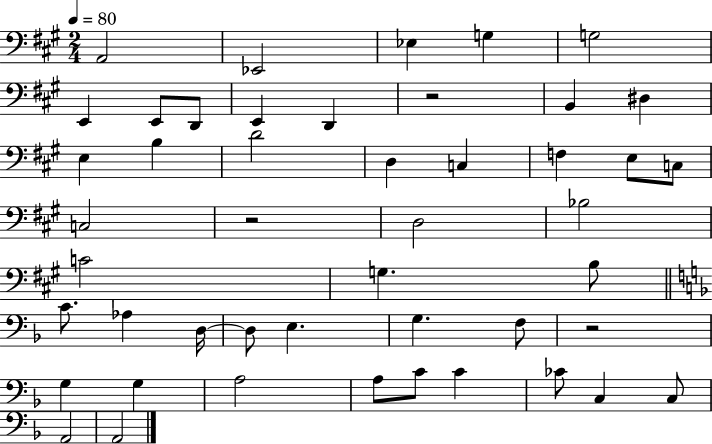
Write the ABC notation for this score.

X:1
T:
M:2/4
L:1/8
Q:1/4=80
K:A clef=bass
A,,4 | _E,,4 | _E,2 =G,2 | =G,4 |
E,,2 E,, D,, | E,,2 D,,2 | z4 | B,,2 ^D,2 |
E,2 B,2 | D4 | D,2 =C,2 | =F,2 E, =C, |
=C,4 | z4 | D,4 | _B,4 |
=C4 | =G,3 B, ||
K:Dm clef=bass
C3/2 _A,2 D,/2- | D, E,3 | G,3 F, | z4 |
G,2 G,2 | A,4 | A, C C2 | _C =C,2 =C, |
A,,4 | A,,4 |]